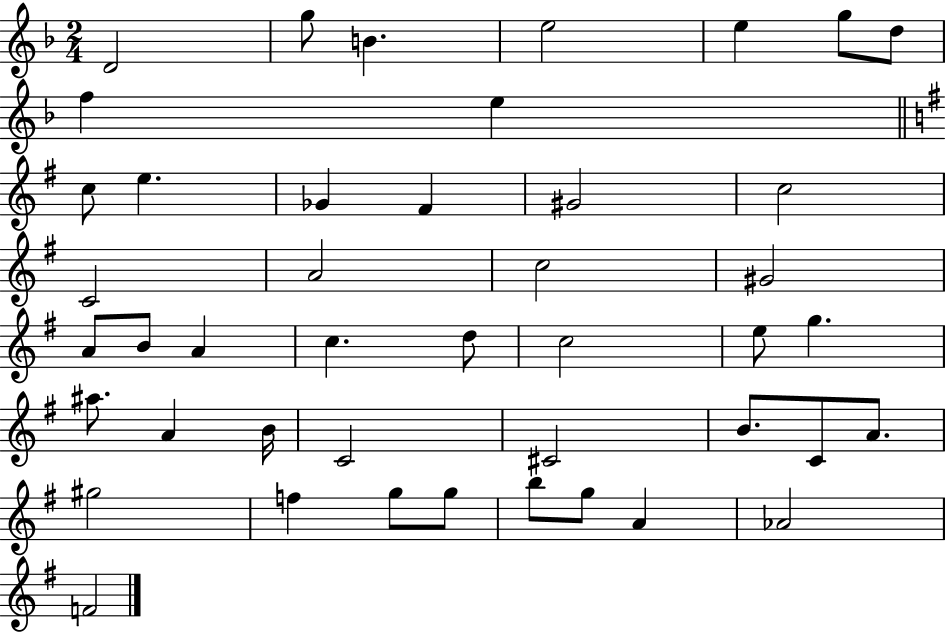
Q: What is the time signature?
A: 2/4